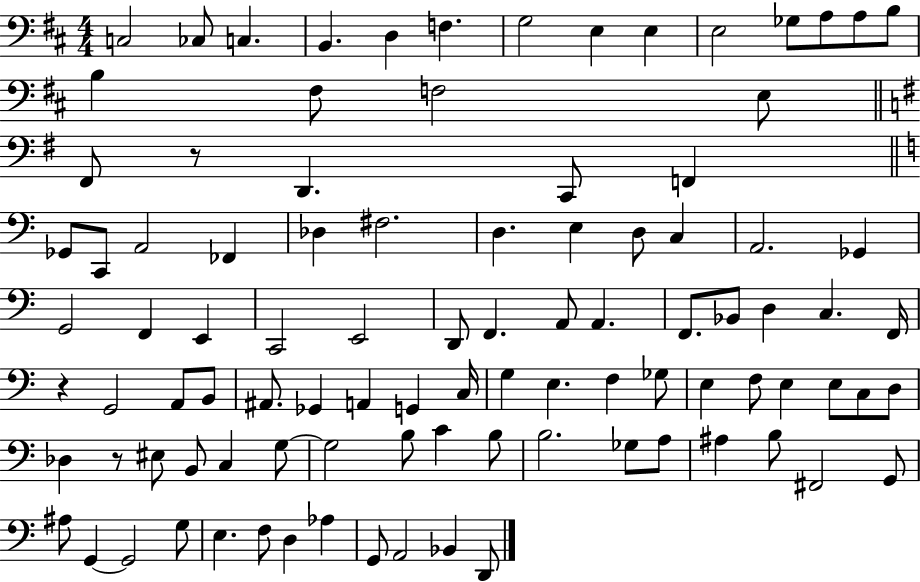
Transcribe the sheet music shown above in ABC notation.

X:1
T:
M:4/4
L:1/8
K:D clef=bass
=C,4 _C, =C,3 | B,,3 D,2 =F,3 | G,4 E,2 E,2 | E,4 _G, A, A, B, |
B,2 F, =F,4 E, ||
K:G clef=bass
F,, z D,,3 C,, =F,,2 ||
K:C clef=bass
_G,, C,, A,,4 _F,,2 | _D,2 ^F,6 | D,3 E,2 D, C,2 | A,,6 _G,,2 |
G,,4 F,,2 E,,2 | C,,4 E,,4 | D,, F,,3 A,, A,,3 | F,,3/2 _B,, D,2 C,3 F,,/2 |
z2 G,,4 A,, B,, | ^A,,3/2 _G,,2 =A,,2 =G,,2 C,/2 | G,2 E,3 F,2 _G, | E,2 F, E,2 E, C, D, |
_D,2 z ^E, B,, C,2 G,- | G,4 B, C2 B, | B,6 _G, A, | ^A,2 B, ^F,,4 G,, |
^A, G,,2- G,,4 G, | E,3 F, D,2 _A,2 | G,, A,,4 _B,,2 D,, |]